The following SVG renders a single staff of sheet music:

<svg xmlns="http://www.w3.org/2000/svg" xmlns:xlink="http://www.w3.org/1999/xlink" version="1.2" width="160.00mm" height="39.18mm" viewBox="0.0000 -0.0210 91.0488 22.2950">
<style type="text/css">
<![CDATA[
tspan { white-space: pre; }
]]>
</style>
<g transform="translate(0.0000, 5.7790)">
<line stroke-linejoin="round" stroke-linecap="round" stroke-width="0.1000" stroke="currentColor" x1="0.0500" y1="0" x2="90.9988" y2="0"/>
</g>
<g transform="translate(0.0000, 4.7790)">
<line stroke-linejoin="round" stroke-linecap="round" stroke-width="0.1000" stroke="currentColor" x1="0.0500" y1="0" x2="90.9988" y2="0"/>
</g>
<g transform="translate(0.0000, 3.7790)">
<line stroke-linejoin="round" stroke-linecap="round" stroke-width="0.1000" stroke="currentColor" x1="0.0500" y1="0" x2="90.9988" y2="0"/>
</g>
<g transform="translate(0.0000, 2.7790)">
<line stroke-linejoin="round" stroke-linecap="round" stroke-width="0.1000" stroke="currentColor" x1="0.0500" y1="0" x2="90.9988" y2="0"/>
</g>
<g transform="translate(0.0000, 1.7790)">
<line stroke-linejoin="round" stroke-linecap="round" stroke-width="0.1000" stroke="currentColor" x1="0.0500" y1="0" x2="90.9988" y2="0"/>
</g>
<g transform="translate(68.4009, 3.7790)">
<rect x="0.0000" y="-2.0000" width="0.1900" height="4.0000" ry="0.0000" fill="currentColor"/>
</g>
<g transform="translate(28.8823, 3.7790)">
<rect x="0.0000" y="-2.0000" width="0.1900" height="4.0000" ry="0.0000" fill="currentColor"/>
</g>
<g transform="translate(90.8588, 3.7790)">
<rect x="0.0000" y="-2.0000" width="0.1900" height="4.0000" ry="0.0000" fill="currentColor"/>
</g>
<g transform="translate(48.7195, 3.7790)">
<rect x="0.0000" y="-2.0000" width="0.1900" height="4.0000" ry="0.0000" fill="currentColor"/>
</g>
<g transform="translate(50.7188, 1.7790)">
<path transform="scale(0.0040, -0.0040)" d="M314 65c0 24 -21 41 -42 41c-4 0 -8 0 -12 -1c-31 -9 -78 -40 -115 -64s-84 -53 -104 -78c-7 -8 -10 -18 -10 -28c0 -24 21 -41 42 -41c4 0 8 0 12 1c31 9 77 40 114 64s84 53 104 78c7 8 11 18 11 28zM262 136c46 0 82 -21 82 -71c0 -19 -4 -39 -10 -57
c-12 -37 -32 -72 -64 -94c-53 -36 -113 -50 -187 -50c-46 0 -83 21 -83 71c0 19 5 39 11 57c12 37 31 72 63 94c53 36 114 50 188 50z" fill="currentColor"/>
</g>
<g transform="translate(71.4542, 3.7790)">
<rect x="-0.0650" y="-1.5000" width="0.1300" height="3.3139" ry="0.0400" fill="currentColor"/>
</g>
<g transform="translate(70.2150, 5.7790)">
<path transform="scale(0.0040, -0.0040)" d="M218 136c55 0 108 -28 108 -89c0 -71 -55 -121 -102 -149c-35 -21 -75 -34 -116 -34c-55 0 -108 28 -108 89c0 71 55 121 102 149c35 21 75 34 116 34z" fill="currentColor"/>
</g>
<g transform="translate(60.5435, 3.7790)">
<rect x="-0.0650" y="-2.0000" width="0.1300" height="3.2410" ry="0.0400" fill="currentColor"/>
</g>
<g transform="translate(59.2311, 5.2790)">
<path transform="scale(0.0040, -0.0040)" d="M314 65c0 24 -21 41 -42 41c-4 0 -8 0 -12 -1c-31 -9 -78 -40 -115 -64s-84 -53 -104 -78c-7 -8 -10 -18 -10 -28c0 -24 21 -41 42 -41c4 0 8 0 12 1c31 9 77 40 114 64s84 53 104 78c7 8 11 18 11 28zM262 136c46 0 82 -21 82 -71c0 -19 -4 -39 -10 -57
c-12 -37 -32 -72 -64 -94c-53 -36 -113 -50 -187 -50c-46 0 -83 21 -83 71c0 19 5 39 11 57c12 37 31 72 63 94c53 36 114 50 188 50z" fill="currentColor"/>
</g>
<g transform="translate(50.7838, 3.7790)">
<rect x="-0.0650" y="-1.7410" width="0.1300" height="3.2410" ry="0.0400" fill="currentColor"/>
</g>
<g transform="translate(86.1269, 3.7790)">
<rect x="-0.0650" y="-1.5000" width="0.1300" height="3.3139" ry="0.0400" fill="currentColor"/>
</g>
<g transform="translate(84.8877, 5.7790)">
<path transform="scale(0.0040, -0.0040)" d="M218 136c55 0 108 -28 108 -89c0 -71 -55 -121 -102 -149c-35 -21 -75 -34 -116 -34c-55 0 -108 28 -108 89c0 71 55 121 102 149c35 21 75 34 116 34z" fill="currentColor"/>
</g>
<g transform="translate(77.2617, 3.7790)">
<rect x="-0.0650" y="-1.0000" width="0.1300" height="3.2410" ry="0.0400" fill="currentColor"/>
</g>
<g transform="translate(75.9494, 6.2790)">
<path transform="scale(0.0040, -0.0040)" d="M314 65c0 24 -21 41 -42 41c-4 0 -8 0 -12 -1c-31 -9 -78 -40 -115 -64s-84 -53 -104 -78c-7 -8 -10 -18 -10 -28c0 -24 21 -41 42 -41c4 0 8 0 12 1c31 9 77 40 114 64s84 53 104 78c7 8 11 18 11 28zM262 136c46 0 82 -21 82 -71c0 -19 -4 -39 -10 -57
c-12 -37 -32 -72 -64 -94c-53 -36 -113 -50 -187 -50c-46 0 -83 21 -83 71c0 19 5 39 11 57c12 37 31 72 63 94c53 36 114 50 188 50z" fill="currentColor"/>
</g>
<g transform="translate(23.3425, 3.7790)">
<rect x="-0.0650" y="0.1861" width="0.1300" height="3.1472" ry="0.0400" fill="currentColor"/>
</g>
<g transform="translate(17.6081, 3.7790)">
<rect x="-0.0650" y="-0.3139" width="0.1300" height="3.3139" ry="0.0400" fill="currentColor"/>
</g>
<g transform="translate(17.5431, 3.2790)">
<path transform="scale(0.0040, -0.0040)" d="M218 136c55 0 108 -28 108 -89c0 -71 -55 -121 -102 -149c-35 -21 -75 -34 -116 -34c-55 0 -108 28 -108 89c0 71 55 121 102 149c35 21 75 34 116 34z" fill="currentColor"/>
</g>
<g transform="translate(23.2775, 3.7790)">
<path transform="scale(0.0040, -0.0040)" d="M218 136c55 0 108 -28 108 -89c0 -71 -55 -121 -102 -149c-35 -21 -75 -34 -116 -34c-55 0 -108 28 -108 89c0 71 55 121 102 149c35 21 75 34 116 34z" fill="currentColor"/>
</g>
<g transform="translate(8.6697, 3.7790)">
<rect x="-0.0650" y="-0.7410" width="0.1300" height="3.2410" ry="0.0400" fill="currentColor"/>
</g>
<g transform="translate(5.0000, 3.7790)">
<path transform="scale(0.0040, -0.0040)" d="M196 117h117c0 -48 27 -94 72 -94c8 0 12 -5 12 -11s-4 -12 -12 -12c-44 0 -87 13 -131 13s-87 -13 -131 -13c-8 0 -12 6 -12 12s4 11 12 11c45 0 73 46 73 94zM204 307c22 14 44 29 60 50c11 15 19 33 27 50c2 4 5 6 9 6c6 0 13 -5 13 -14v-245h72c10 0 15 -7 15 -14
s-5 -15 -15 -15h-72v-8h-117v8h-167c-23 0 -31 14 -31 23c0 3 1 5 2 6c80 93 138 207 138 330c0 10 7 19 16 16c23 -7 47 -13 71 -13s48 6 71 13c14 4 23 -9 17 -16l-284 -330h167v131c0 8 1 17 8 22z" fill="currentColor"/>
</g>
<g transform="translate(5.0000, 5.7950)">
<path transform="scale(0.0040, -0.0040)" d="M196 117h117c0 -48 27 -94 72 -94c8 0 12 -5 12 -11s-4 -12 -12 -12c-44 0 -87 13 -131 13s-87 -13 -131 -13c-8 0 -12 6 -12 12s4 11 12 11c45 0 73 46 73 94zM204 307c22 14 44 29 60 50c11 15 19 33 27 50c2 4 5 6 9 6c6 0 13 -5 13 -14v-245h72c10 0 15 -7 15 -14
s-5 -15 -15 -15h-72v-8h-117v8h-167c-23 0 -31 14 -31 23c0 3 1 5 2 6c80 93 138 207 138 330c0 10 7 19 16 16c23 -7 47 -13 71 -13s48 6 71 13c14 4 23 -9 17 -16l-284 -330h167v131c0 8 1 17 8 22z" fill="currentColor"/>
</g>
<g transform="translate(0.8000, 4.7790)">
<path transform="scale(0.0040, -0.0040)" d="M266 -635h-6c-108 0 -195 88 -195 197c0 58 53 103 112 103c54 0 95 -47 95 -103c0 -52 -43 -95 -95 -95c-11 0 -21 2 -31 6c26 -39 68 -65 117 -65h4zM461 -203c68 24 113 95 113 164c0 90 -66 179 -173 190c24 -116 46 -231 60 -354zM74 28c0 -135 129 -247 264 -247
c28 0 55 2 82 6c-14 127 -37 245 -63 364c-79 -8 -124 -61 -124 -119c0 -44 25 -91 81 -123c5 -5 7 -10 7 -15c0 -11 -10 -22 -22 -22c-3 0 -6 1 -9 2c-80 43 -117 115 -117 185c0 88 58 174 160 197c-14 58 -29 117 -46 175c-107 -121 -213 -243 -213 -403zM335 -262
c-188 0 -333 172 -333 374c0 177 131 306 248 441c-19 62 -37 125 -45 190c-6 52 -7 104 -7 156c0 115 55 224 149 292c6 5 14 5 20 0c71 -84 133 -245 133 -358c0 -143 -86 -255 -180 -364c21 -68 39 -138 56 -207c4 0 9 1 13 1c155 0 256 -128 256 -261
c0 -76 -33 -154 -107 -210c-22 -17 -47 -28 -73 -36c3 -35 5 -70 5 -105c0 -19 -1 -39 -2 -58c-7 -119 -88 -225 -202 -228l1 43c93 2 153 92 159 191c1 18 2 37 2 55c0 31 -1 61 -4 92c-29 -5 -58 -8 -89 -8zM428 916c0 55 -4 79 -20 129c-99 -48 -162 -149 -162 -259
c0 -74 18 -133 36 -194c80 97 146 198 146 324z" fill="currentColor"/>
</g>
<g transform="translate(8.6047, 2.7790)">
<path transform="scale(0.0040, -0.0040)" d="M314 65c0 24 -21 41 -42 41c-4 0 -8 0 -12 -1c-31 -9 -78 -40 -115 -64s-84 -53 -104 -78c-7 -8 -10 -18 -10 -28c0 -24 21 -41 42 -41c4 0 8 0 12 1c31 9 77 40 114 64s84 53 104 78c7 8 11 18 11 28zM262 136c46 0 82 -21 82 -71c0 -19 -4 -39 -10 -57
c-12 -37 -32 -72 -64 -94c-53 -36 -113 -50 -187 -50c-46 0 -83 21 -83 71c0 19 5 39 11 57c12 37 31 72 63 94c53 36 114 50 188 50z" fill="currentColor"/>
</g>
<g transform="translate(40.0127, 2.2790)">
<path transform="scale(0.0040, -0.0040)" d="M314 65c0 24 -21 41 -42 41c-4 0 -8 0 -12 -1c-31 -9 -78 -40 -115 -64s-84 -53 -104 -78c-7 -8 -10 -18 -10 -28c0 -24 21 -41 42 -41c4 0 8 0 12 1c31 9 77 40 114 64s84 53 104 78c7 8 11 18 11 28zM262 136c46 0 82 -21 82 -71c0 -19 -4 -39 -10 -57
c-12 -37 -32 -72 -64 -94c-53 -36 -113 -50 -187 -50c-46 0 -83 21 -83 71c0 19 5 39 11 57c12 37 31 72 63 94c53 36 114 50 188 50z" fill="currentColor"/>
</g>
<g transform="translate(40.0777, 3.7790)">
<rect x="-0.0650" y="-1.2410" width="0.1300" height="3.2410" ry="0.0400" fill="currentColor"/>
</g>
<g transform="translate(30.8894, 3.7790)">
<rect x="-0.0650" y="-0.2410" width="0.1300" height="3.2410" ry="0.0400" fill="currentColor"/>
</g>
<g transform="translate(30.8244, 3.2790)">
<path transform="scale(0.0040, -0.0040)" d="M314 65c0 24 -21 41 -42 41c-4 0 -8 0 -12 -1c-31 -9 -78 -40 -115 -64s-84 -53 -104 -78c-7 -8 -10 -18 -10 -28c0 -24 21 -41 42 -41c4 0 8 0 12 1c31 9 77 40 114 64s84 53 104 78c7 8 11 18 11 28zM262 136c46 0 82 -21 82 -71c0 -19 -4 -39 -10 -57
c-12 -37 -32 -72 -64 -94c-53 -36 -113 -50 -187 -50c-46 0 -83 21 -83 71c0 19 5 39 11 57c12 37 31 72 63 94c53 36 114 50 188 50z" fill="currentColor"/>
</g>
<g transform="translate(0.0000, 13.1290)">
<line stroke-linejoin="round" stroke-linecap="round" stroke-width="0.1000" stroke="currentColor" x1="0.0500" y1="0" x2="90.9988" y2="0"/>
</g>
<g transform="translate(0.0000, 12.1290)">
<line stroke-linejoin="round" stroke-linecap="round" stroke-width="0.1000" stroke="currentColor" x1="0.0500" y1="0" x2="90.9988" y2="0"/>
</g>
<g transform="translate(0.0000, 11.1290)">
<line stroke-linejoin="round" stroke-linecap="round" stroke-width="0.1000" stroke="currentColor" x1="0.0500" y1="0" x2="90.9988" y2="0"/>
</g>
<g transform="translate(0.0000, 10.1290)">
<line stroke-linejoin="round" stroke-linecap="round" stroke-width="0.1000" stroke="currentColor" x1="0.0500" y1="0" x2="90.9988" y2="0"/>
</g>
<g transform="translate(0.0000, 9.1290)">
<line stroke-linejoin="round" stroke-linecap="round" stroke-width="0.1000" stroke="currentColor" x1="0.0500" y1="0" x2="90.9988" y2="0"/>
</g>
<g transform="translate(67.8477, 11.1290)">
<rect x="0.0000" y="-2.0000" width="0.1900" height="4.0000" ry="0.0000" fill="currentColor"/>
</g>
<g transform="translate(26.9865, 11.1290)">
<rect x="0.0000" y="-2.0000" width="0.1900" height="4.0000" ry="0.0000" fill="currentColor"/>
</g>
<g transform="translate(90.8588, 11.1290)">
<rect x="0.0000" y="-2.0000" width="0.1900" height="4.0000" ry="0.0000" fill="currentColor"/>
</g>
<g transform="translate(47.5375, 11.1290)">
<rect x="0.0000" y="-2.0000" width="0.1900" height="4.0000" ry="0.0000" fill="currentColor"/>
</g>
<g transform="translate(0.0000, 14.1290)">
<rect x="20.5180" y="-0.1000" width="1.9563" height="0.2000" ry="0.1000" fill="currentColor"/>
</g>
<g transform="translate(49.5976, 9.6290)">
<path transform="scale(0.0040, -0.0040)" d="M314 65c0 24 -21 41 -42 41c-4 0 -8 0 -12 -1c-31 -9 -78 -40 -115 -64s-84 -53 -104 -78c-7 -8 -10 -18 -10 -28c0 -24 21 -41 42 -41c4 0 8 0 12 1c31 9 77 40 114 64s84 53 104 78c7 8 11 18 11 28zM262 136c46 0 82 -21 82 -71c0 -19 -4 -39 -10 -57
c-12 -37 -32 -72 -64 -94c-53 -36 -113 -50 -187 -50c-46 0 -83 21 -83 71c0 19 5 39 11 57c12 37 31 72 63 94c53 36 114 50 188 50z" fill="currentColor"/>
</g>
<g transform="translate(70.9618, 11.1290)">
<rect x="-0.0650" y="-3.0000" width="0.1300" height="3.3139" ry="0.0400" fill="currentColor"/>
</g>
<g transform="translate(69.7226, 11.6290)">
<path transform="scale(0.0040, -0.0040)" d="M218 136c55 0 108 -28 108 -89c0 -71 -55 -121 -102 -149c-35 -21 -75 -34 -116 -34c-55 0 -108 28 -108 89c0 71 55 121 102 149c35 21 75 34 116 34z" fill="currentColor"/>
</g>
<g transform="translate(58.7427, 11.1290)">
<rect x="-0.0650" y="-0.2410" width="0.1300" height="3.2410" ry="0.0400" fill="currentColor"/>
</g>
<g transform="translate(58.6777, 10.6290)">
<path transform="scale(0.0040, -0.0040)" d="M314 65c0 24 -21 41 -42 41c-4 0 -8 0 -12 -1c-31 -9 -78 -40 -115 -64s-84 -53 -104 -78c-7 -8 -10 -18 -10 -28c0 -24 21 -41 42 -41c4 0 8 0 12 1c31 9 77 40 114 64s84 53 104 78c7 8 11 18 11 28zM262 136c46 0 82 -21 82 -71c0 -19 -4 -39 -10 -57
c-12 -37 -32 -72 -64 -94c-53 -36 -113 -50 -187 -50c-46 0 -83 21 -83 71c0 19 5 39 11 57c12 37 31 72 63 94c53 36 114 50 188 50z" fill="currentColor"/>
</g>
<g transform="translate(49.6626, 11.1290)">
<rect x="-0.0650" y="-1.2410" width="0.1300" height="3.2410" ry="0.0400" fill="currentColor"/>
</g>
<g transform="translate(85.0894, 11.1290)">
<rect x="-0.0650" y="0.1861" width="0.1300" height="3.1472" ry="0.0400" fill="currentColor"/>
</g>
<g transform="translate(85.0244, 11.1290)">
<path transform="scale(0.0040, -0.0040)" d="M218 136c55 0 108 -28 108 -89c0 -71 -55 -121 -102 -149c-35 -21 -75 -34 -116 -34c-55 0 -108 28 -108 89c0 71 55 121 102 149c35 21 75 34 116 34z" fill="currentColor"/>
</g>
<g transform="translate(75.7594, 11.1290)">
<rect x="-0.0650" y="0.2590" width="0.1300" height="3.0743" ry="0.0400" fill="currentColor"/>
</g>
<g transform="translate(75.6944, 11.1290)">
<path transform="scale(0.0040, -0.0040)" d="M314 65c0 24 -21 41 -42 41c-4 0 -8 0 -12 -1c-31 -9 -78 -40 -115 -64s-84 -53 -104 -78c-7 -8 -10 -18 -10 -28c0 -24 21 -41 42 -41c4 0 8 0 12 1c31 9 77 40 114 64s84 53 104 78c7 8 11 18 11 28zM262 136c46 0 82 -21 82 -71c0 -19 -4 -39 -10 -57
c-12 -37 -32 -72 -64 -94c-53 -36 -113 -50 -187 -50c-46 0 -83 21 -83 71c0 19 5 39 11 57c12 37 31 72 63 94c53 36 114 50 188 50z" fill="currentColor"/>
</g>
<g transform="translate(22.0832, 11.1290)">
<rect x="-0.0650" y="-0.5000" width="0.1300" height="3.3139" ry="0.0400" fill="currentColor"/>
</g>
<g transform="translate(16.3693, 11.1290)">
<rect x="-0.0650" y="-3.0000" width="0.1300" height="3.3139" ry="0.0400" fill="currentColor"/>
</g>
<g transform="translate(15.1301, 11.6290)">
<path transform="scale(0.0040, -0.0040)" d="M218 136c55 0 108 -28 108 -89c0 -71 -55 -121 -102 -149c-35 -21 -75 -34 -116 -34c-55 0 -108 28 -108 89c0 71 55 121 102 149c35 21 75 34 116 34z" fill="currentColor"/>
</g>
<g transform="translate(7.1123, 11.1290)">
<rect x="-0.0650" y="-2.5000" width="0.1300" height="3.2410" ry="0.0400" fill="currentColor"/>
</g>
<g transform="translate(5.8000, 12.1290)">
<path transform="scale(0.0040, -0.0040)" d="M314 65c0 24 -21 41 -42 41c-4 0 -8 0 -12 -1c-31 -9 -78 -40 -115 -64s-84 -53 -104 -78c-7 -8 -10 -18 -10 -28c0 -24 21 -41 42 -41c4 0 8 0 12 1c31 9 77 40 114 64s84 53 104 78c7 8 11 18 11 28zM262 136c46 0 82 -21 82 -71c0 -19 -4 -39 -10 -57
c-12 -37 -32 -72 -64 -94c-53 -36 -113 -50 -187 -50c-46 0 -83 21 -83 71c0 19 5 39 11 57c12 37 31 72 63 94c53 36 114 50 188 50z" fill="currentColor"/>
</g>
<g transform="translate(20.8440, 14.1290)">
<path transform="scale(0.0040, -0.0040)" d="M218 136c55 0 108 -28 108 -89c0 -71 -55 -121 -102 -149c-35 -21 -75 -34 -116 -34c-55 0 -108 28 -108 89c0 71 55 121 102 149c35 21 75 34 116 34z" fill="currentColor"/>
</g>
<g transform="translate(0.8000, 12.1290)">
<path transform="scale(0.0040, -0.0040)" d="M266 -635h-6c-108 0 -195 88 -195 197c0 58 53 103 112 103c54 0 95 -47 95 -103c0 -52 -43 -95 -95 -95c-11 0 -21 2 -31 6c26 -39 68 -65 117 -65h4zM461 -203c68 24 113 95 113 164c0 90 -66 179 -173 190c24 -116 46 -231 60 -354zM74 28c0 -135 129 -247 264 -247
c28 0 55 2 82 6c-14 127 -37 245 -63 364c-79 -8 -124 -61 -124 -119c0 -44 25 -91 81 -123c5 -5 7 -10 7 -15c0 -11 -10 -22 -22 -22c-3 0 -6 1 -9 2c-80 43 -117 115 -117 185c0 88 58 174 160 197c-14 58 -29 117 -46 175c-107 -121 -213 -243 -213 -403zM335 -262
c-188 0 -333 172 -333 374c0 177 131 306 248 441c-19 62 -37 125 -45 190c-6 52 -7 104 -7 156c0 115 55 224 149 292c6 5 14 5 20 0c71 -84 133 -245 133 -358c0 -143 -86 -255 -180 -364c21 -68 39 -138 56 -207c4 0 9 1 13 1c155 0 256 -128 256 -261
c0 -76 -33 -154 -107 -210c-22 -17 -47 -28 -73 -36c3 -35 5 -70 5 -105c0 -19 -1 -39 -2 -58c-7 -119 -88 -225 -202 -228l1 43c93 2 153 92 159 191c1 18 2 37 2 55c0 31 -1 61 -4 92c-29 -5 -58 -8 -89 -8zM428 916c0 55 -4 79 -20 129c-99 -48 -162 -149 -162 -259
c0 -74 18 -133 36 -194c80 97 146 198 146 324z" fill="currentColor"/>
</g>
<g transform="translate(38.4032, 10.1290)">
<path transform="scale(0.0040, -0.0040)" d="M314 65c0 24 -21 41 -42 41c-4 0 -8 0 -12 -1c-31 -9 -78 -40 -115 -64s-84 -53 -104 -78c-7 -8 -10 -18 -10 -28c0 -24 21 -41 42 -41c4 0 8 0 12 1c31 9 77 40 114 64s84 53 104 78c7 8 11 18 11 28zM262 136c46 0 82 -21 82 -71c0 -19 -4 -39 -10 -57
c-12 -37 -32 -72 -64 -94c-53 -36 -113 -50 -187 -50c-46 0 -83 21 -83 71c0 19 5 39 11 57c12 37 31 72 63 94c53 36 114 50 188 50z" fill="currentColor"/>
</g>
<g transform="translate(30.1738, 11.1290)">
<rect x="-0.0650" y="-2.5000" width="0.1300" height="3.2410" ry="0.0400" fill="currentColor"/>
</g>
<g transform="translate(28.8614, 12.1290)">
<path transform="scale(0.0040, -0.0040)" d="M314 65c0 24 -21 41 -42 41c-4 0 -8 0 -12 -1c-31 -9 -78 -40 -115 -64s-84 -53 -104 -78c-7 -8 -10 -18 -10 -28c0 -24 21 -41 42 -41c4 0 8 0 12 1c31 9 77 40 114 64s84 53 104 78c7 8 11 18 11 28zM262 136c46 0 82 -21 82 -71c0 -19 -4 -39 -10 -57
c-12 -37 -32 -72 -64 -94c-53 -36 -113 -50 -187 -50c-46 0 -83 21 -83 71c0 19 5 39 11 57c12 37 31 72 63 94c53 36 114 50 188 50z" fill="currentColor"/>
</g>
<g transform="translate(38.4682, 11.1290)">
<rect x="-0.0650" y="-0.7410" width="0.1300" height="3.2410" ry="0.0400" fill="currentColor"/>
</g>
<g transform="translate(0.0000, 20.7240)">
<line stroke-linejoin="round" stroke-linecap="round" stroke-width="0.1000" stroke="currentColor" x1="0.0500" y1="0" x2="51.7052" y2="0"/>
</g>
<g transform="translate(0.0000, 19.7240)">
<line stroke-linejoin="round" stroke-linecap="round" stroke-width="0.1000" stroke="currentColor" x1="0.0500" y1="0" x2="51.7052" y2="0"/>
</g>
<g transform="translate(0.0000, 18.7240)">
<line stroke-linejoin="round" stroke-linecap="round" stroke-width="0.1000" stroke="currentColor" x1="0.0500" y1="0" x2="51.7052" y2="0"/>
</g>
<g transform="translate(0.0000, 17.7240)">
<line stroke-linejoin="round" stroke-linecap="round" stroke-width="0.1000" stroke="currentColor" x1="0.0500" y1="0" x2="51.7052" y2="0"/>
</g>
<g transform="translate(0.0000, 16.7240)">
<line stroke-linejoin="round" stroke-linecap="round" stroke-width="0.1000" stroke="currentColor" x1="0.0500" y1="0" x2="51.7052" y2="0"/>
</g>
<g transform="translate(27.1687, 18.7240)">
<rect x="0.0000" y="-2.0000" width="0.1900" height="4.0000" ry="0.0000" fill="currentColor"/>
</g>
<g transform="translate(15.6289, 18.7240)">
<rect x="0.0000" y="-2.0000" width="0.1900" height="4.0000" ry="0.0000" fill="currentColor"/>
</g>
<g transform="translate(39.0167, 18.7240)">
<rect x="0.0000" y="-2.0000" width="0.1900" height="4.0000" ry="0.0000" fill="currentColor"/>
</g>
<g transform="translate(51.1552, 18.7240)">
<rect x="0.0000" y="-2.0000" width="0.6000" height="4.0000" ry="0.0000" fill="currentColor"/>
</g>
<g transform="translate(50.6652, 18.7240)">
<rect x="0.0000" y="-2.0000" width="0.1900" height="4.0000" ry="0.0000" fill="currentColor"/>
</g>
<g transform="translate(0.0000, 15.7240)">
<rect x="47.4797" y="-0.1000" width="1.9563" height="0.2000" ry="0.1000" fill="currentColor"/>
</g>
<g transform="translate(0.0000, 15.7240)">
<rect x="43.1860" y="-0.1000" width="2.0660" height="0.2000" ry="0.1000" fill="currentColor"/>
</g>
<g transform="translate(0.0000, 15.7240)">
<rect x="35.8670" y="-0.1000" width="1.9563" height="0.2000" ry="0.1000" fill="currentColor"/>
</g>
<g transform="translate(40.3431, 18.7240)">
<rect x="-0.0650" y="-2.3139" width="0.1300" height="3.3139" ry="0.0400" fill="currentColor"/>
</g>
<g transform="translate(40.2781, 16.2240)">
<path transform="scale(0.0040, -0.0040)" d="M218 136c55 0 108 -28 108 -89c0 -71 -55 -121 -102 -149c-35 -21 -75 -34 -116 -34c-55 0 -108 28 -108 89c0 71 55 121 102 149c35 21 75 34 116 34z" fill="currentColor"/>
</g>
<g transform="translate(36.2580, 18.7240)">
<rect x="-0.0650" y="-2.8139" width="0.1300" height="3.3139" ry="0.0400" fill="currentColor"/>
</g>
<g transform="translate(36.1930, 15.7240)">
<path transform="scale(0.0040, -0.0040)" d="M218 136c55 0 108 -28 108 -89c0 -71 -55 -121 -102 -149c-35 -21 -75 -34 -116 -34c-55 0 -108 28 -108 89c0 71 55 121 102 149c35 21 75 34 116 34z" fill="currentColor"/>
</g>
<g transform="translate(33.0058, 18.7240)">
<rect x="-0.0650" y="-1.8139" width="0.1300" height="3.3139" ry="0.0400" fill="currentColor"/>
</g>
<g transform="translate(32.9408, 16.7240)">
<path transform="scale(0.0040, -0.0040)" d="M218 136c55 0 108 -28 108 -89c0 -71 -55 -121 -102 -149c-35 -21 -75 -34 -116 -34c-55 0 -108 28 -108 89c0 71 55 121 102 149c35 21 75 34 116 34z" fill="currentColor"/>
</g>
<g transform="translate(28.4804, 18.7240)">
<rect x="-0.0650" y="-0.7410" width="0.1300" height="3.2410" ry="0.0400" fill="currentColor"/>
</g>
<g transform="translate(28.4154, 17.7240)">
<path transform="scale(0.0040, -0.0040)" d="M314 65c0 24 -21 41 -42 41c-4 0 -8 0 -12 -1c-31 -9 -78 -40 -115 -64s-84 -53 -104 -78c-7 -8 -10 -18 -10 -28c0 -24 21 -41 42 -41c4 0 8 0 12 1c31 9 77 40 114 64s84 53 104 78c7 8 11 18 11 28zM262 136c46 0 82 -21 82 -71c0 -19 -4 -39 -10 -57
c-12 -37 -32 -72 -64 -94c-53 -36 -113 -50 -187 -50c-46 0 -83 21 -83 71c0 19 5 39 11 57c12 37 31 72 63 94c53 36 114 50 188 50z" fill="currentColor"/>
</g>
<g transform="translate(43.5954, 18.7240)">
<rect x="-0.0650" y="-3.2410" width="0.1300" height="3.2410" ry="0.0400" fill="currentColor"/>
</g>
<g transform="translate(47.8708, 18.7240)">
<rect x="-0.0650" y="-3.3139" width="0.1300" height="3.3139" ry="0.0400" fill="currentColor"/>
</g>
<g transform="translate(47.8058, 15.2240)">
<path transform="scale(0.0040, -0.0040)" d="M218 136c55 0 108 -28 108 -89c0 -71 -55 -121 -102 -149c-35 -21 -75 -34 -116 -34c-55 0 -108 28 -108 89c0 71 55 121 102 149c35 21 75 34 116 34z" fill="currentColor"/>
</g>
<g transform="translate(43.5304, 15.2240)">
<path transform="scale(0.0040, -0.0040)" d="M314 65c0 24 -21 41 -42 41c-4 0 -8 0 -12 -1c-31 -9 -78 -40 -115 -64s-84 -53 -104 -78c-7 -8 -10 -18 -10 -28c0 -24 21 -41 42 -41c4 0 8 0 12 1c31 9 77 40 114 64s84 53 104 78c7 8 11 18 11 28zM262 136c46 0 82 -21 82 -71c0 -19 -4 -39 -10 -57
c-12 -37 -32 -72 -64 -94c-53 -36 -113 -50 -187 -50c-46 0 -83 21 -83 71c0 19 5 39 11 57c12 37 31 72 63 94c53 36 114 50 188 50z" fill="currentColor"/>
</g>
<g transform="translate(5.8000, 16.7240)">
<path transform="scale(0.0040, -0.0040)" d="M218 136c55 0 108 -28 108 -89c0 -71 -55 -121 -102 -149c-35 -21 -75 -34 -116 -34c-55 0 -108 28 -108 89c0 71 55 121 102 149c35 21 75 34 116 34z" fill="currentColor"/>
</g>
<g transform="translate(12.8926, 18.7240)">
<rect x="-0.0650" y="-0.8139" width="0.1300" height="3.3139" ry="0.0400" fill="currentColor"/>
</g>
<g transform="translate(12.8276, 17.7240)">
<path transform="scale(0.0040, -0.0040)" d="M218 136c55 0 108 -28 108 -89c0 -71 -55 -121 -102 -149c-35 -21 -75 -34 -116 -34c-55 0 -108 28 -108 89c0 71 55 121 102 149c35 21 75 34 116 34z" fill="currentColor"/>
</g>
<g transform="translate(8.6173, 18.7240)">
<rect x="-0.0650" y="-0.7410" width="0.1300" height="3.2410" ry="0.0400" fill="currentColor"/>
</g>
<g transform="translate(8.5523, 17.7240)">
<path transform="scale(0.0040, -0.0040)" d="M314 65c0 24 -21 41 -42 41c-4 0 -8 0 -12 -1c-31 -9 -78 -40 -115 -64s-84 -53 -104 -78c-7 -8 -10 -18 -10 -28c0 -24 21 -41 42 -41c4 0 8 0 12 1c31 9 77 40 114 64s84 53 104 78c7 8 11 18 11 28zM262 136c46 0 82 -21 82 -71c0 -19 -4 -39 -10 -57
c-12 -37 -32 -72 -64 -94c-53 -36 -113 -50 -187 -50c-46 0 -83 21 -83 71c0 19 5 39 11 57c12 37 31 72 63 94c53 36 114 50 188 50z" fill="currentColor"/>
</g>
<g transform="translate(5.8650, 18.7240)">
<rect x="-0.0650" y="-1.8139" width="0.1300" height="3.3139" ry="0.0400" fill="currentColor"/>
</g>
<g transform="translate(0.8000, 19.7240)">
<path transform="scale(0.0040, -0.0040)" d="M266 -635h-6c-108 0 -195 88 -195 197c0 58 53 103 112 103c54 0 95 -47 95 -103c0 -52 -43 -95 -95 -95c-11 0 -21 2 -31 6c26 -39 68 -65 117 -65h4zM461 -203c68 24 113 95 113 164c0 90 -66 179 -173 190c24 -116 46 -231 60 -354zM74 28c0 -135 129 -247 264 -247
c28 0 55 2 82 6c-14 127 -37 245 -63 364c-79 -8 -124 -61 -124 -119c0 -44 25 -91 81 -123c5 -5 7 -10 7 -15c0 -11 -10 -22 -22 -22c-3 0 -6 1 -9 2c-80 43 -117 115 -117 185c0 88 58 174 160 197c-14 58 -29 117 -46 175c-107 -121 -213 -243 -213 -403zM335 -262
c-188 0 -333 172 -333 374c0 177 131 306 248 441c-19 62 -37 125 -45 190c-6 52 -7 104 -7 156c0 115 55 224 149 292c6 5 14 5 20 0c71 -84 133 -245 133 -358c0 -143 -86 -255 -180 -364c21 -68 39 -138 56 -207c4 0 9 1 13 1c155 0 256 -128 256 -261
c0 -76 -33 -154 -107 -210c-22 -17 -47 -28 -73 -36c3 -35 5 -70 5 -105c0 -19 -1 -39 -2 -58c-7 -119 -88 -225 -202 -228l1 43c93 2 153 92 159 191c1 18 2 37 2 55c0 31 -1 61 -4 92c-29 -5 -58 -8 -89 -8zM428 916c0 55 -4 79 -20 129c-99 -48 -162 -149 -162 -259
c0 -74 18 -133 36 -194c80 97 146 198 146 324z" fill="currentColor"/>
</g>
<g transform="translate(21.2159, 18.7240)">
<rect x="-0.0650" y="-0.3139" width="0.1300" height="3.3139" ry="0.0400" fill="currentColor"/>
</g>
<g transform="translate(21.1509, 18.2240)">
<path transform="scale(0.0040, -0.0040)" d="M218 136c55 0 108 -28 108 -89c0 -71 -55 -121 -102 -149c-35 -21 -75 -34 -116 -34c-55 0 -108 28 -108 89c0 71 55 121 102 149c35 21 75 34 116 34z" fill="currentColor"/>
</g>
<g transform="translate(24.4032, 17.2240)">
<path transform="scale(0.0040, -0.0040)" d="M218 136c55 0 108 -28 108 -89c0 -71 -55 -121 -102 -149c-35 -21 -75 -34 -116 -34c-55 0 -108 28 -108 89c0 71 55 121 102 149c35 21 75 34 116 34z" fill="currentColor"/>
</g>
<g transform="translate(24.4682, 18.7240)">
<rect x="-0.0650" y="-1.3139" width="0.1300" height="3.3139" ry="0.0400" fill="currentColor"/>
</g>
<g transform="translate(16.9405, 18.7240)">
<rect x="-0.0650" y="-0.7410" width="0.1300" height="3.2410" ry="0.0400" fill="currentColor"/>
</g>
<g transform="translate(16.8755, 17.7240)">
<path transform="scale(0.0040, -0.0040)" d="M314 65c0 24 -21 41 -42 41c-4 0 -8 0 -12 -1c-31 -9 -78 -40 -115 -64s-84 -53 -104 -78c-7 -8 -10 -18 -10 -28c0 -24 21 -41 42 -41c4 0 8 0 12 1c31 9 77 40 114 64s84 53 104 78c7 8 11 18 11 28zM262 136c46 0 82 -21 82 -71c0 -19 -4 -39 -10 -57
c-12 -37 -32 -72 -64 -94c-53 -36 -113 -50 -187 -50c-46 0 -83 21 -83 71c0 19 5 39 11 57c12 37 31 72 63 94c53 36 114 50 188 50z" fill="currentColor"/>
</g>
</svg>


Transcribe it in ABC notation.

X:1
T:
M:4/4
L:1/8
K:C
d4 c2 B2 | c4 e4 | f4 F4 | E2 D4 E2 |
G4 A2 C2 | G4 d4 | e4 c4 | A2 B4 B2 |
f2 d4 d2 | d4 c2 e2 | d4 f2 a2 | g2 b4 b2 |]